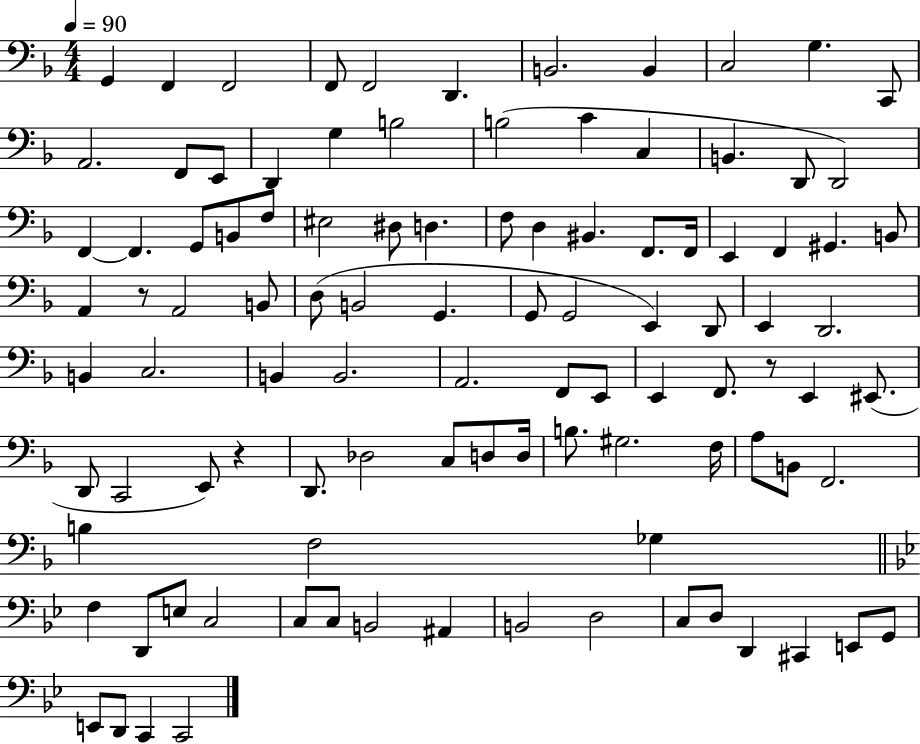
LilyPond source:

{
  \clef bass
  \numericTimeSignature
  \time 4/4
  \key f \major
  \tempo 4 = 90
  g,4 f,4 f,2 | f,8 f,2 d,4. | b,2. b,4 | c2 g4. c,8 | \break a,2. f,8 e,8 | d,4 g4 b2 | b2( c'4 c4 | b,4. d,8 d,2) | \break f,4~ f,4. g,8 b,8 f8 | eis2 dis8 d4. | f8 d4 bis,4. f,8. f,16 | e,4 f,4 gis,4. b,8 | \break a,4 r8 a,2 b,8 | d8( b,2 g,4. | g,8 g,2 e,4) d,8 | e,4 d,2. | \break b,4 c2. | b,4 b,2. | a,2. f,8 e,8 | e,4 f,8. r8 e,4 eis,8.( | \break d,8 c,2 e,8) r4 | d,8. des2 c8 d8 d16 | b8. gis2. f16 | a8 b,8 f,2. | \break b4 f2 ges4 | \bar "||" \break \key bes \major f4 d,8 e8 c2 | c8 c8 b,2 ais,4 | b,2 d2 | c8 d8 d,4 cis,4 e,8 g,8 | \break e,8 d,8 c,4 c,2 | \bar "|."
}